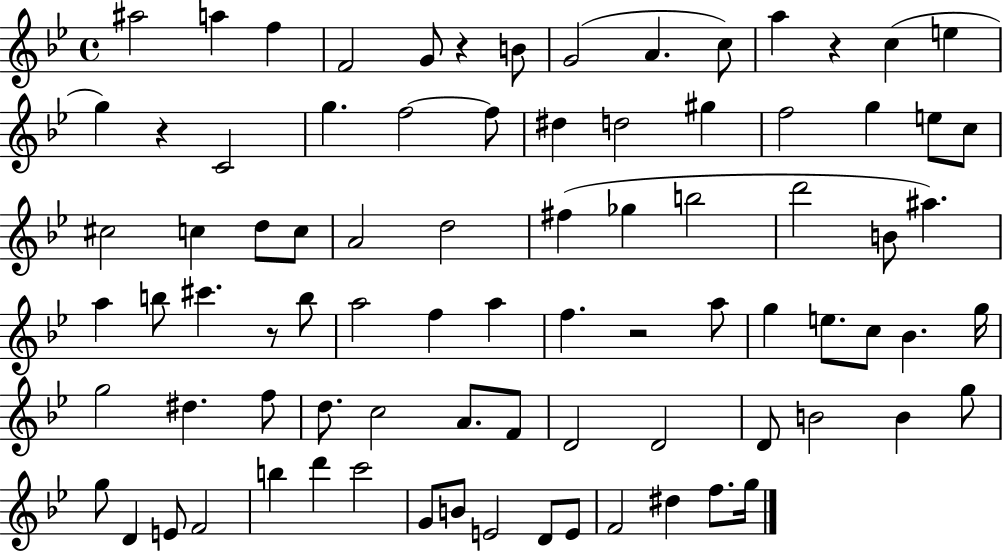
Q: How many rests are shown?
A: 5